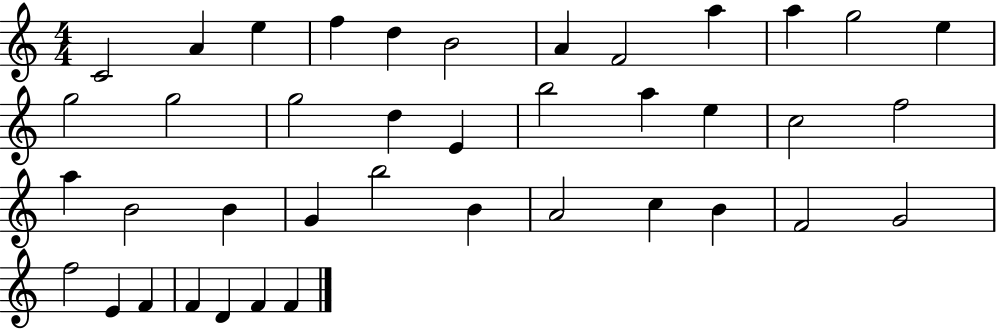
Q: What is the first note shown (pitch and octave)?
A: C4